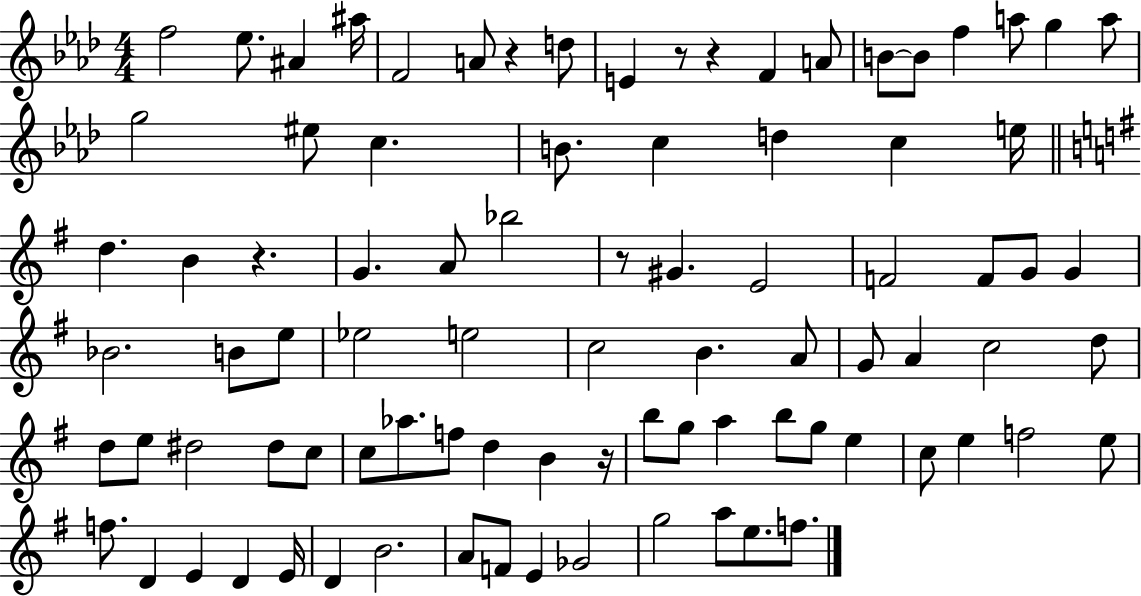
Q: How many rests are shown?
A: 6